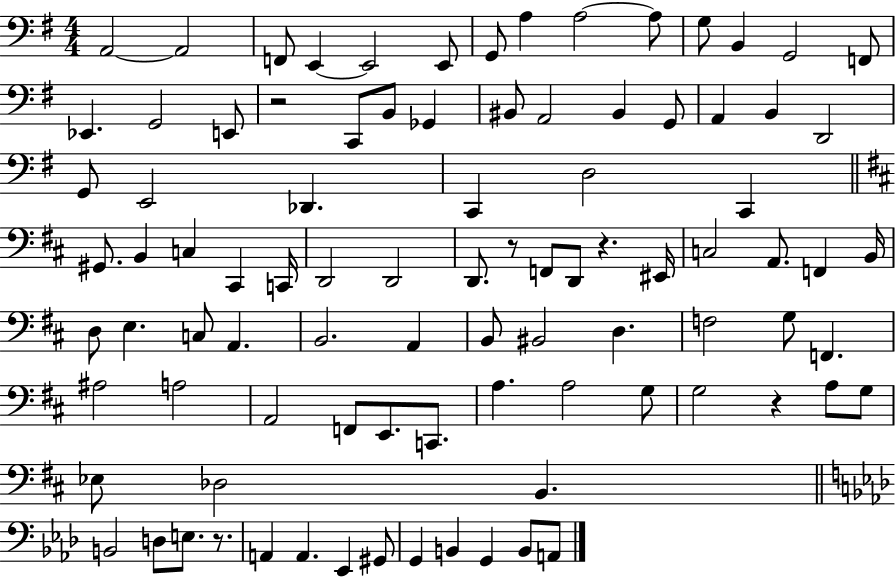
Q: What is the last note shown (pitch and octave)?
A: A2